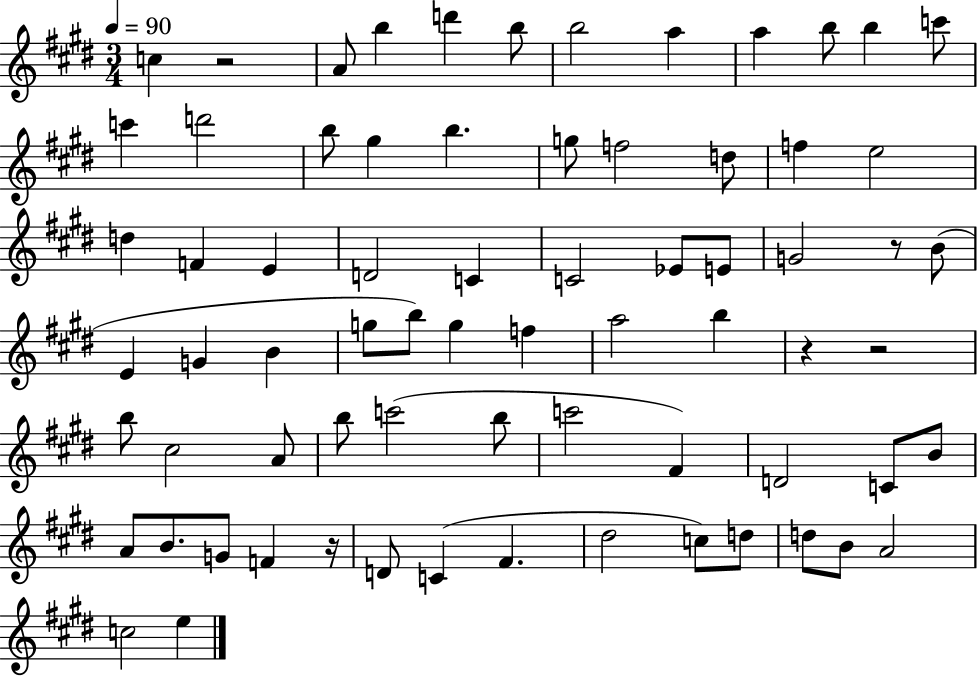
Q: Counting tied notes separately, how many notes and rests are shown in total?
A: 71